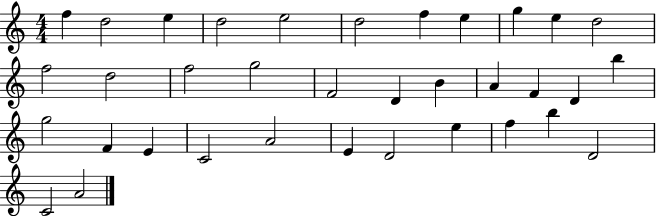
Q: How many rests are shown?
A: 0